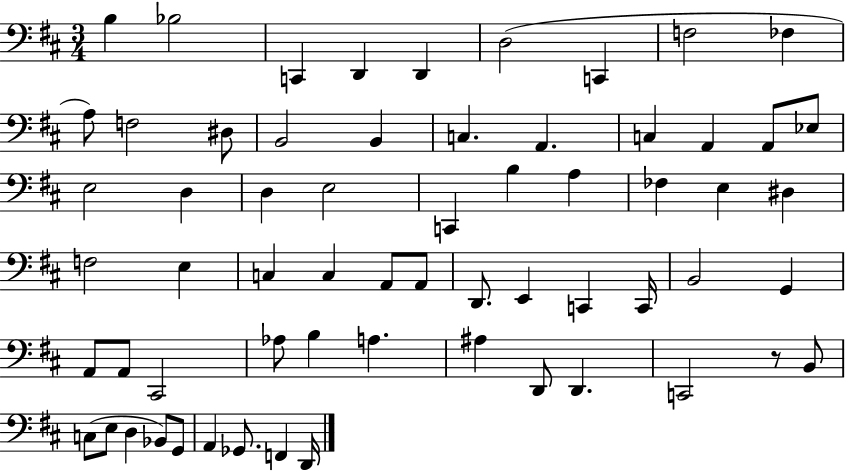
{
  \clef bass
  \numericTimeSignature
  \time 3/4
  \key d \major
  b4 bes2 | c,4 d,4 d,4 | d2( c,4 | f2 fes4 | \break a8) f2 dis8 | b,2 b,4 | c4. a,4. | c4 a,4 a,8 ees8 | \break e2 d4 | d4 e2 | c,4 b4 a4 | fes4 e4 dis4 | \break f2 e4 | c4 c4 a,8 a,8 | d,8. e,4 c,4 c,16 | b,2 g,4 | \break a,8 a,8 cis,2 | aes8 b4 a4. | ais4 d,8 d,4. | c,2 r8 b,8 | \break c8( e8 d4 bes,8) g,8 | a,4 ges,8. f,4 d,16 | \bar "|."
}